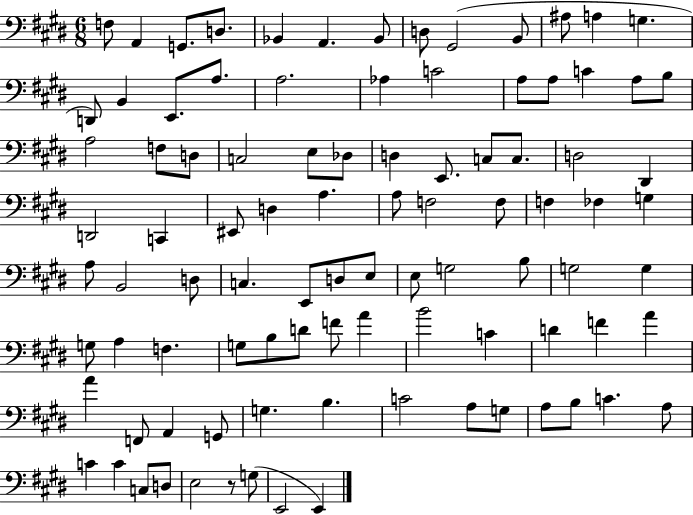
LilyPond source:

{
  \clef bass
  \numericTimeSignature
  \time 6/8
  \key e \major
  f8 a,4 g,8. d8. | bes,4 a,4. bes,8 | d8 gis,2( b,8 | ais8 a4 g4. | \break d,8) b,4 e,8. a8. | a2. | aes4 c'2 | a8 a8 c'4 a8 b8 | \break a2 f8 d8 | c2 e8 des8 | d4 e,8. c8 c8. | d2 dis,4 | \break d,2 c,4 | eis,8 d4 a4. | a8 f2 f8 | f4 fes4 g4 | \break a8 b,2 d8 | c4. e,8 d8 e8 | e8 g2 b8 | g2 g4 | \break g8 a4 f4. | g8 b8 d'8 f'8 a'4 | b'2 c'4 | d'4 f'4 a'4 | \break a'4 f,8 a,4 g,8 | g4. b4. | c'2 a8 g8 | a8 b8 c'4. a8 | \break c'4 c'4 c8 d8 | e2 r8 g8( | e,2 e,4) | \bar "|."
}